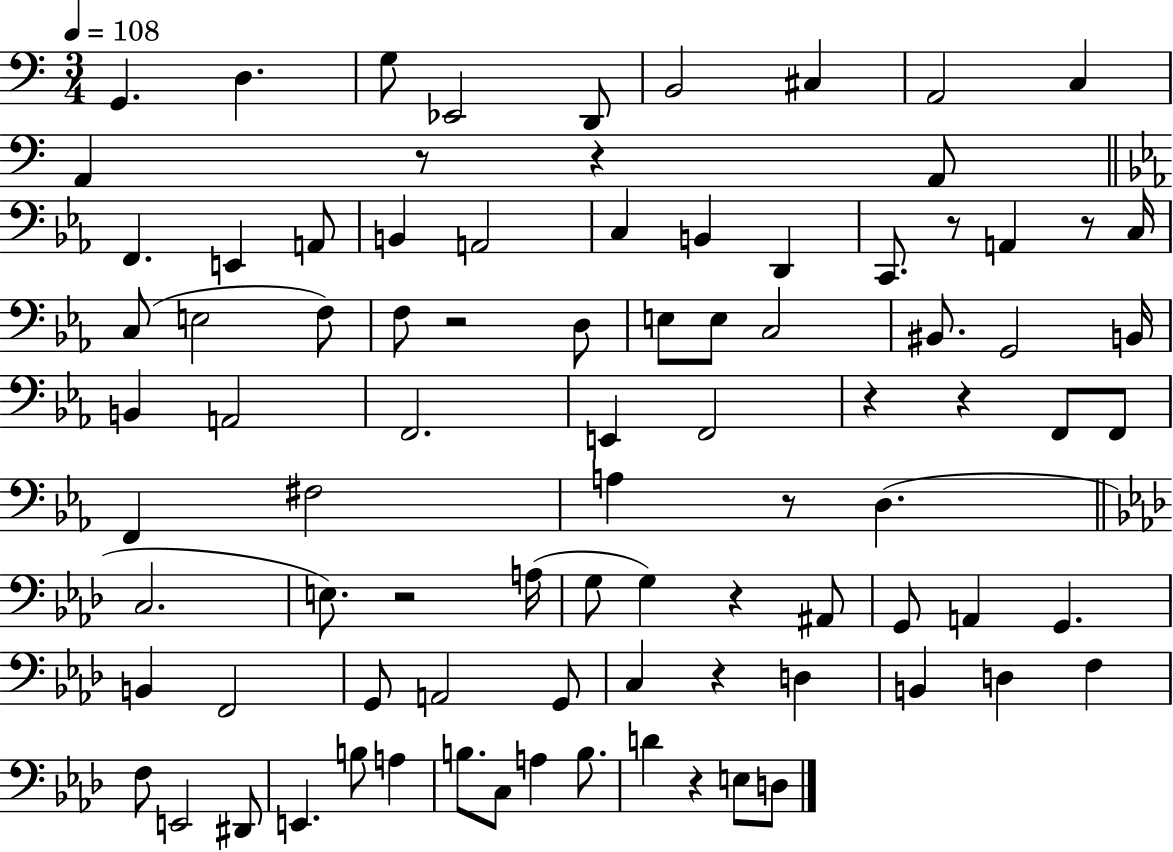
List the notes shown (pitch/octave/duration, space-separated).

G2/q. D3/q. G3/e Eb2/h D2/e B2/h C#3/q A2/h C3/q A2/q R/e R/q A2/e F2/q. E2/q A2/e B2/q A2/h C3/q B2/q D2/q C2/e. R/e A2/q R/e C3/s C3/e E3/h F3/e F3/e R/h D3/e E3/e E3/e C3/h B#2/e. G2/h B2/s B2/q A2/h F2/h. E2/q F2/h R/q R/q F2/e F2/e F2/q F#3/h A3/q R/e D3/q. C3/h. E3/e. R/h A3/s G3/e G3/q R/q A#2/e G2/e A2/q G2/q. B2/q F2/h G2/e A2/h G2/e C3/q R/q D3/q B2/q D3/q F3/q F3/e E2/h D#2/e E2/q. B3/e A3/q B3/e. C3/e A3/q B3/e. D4/q R/q E3/e D3/e